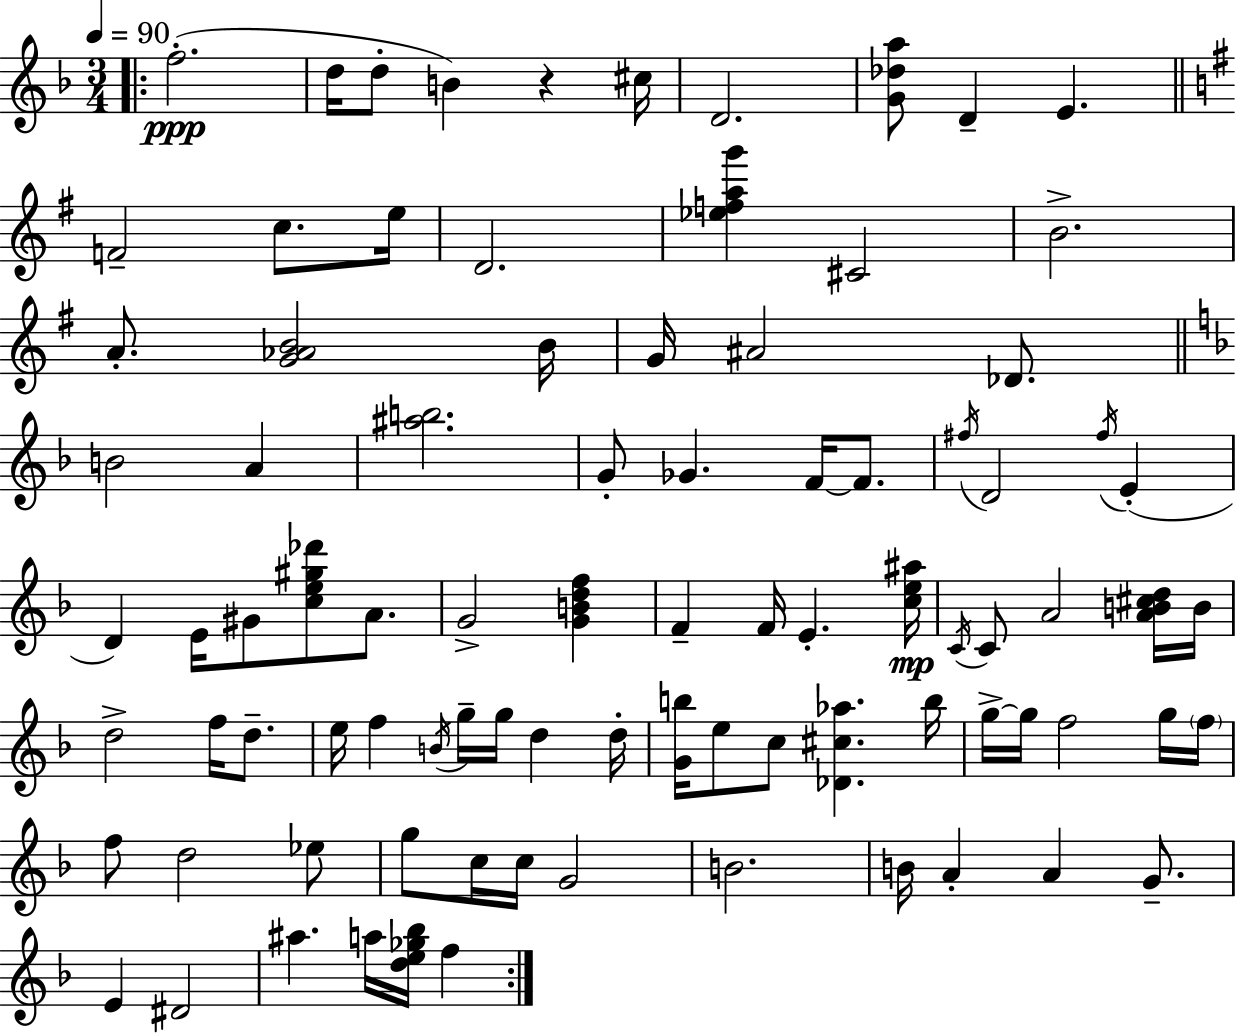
F5/h. D5/s D5/e B4/q R/q C#5/s D4/h. [G4,Db5,A5]/e D4/q E4/q. F4/h C5/e. E5/s D4/h. [Eb5,F5,A5,G6]/q C#4/h B4/h. A4/e. [G4,Ab4,B4]/h B4/s G4/s A#4/h Db4/e. B4/h A4/q [A#5,B5]/h. G4/e Gb4/q. F4/s F4/e. {F#5/s} D4/h {F#5/s} E4/q D4/q E4/s G#4/e [C5,E5,G#5,Db6]/e A4/e. G4/h [G4,B4,D5,F5]/q F4/q F4/s E4/q. [C5,E5,A#5]/s {C4/s} C4/e A4/h [A4,B4,C#5,D5]/s B4/s D5/h F5/s D5/e. E5/s F5/q {B4/s} G5/s G5/s D5/q D5/s [G4,B5]/s E5/e C5/e [Db4,C#5,Ab5]/q. B5/s G5/s G5/s F5/h G5/s F5/s F5/e D5/h Eb5/e G5/e C5/s C5/s G4/h B4/h. B4/s A4/q A4/q G4/e. E4/q D#4/h A#5/q. A5/s [D5,E5,Gb5,Bb5]/s F5/q